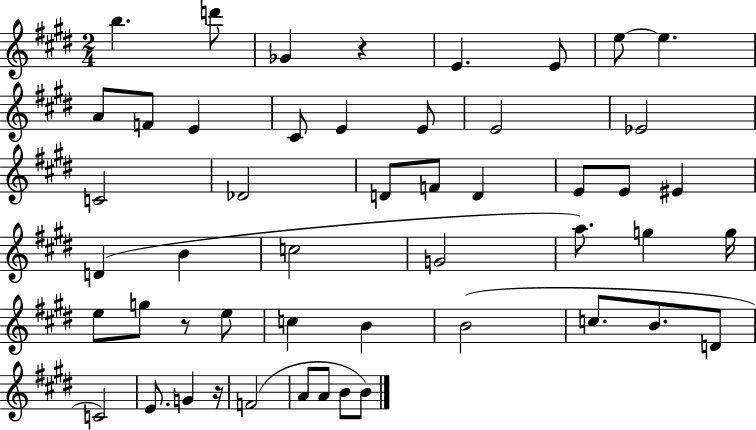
B5/q. D6/e Gb4/q R/q E4/q. E4/e E5/e E5/q. A4/e F4/e E4/q C#4/e E4/q E4/e E4/h Eb4/h C4/h Db4/h D4/e F4/e D4/q E4/e E4/e E#4/q D4/q B4/q C5/h G4/h A5/e. G5/q G5/s E5/e G5/e R/e E5/e C5/q B4/q B4/h C5/e. B4/e. D4/e C4/h E4/e. G4/q R/s F4/h A4/e A4/e B4/e B4/e